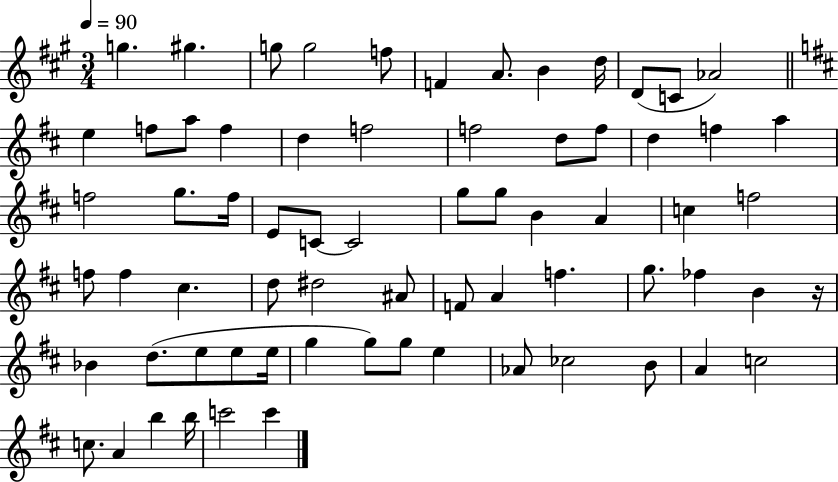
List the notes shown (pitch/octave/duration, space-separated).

G5/q. G#5/q. G5/e G5/h F5/e F4/q A4/e. B4/q D5/s D4/e C4/e Ab4/h E5/q F5/e A5/e F5/q D5/q F5/h F5/h D5/e F5/e D5/q F5/q A5/q F5/h G5/e. F5/s E4/e C4/e C4/h G5/e G5/e B4/q A4/q C5/q F5/h F5/e F5/q C#5/q. D5/e D#5/h A#4/e F4/e A4/q F5/q. G5/e. Fb5/q B4/q R/s Bb4/q D5/e. E5/e E5/e E5/s G5/q G5/e G5/e E5/q Ab4/e Cb5/h B4/e A4/q C5/h C5/e. A4/q B5/q B5/s C6/h C6/q